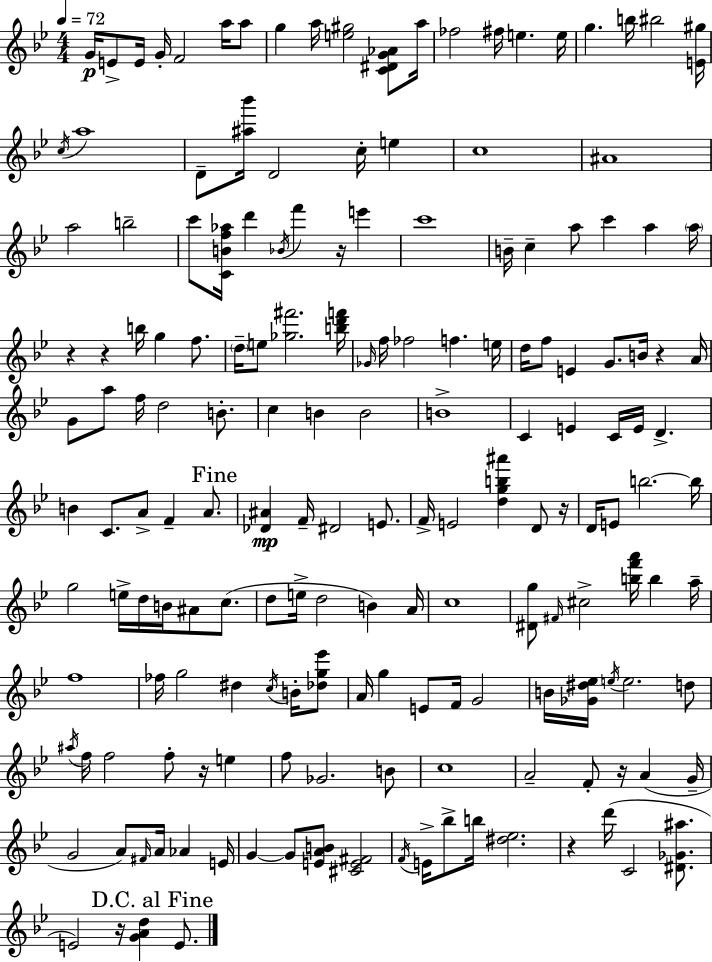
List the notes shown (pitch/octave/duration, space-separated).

G4/s E4/e E4/s G4/s F4/h A5/s A5/e G5/q A5/s [E5,G#5]/h [C4,D#4,G4,Ab4]/e A5/s Fb5/h F#5/s E5/q. E5/s G5/q. B5/s B#5/h [E4,G#5]/s {C5/s} A5/w D4/e [A#5,Bb6]/s D4/h C5/s E5/q C5/w A#4/w A5/h B5/h C6/e [C4,B4,F5,Ab5]/s D6/q {Bb4/s} F6/q R/s E6/q C6/w B4/s C5/q A5/e C6/q A5/q A5/s R/q R/q B5/s G5/q F5/e. D5/s E5/e [Gb5,F#6]/h. [B5,D6,F6]/s {Gb4/s} F5/s Fb5/h F5/q. E5/s D5/s F5/e E4/q G4/e. B4/s R/q A4/s G4/e A5/e F5/s D5/h B4/e. C5/q B4/q B4/h B4/w C4/q E4/q C4/s E4/s D4/q. B4/q C4/e. A4/e F4/q A4/e. [Db4,A#4]/q F4/s D#4/h E4/e. F4/s E4/h [D5,G5,B5,A#6]/q D4/e R/s D4/s E4/e B5/h. B5/s G5/h E5/s D5/s B4/s A#4/e C5/e. D5/e E5/s D5/h B4/q A4/s C5/w [D#4,G5]/e {F#4/s} C#5/h [B5,F6,A6]/s B5/q A5/s F5/w Fb5/s G5/h D#5/q {C5/s} B4/s [Db5,G5,Eb6]/e A4/s G5/q E4/e F4/s G4/h B4/s [Gb4,D#5,Eb5]/s {E5/s} E5/h. D5/e {A#5/s} F5/s F5/h F5/e R/s E5/q F5/e Gb4/h. B4/e C5/w A4/h F4/e R/s A4/q G4/s G4/h A4/e {F#4/s} A4/s Ab4/q E4/s G4/q G4/e [E4,A4,B4]/e [C#4,E4,F#4]/h {F4/s} E4/s Bb5/e B5/s [D#5,Eb5]/h. R/q D6/s C4/h [D#4,Gb4,A#5]/e. E4/h R/s [G4,A4,D5]/q E4/e.